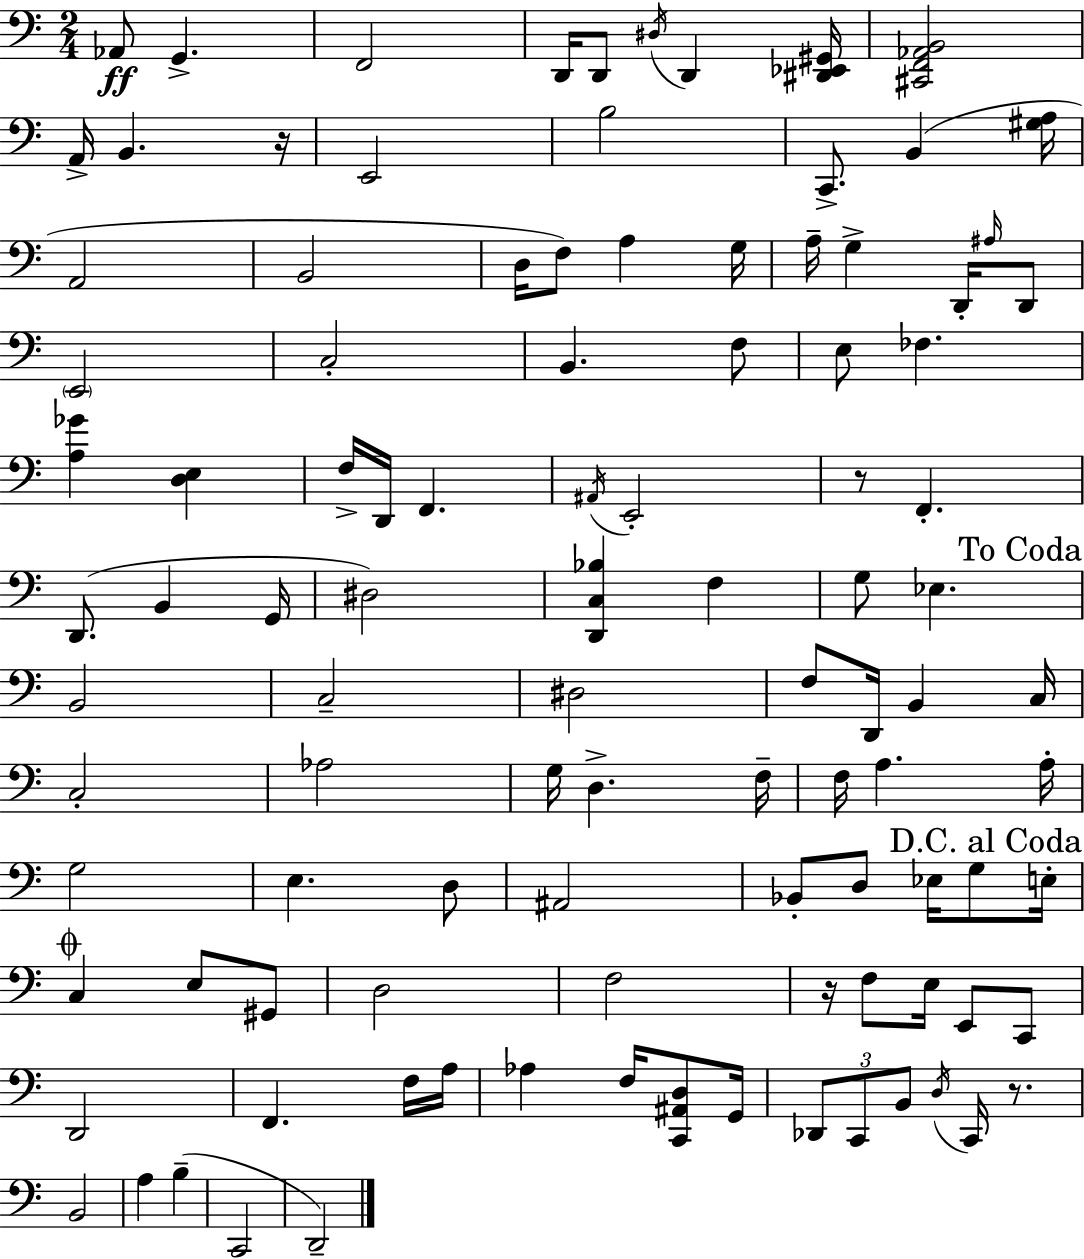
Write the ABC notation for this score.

X:1
T:
M:2/4
L:1/8
K:C clef=bass
!ff!_A,, !accent!G,,3 | F,,4 | D,,/2 D,, {/^D,/2} =D,,2 [^D,,_E,,^G,,]/2 | [^C,,F,,_A,,B,,]4 |
!accent!A,,/2 B,,3 z/2 | E,,4 | B,4 | !accent!C,,3/2 (B,,2 [^G,A,]/2 |
A,,4 | B,,4 | D,/2 F,) A,2 G,/2 | !tenuto!A,/2 !accent!G,2 .D,,/2 {^A,/2} D,, |
E,,4 | .C,4 | B,,3 F, | E, _F,3 |
[A,_G]2 [D,E,]2 | !accent!F,/2 D,,/2 F,,3 | {/^A,,/2} .E,,4 | z .F,,3 |
(D,,3/2 B,,2 G,,/2 | ^D,4) | [D,,C,_B,]2 F,2 | G, _E,3 "^To Coda"|
B,,4 | !tenuto!C,4 | ^D,4 | F, D,,/2 B,,2 C,/2 |
.C,4 | _A,4 | G,/2 !accent!D,3 !tenuto!F,/2 | F,/2 A,3 .A,/2 |
G,4 | E,3 D, | ^A,,4 | ._B,, D, _E,/2 G, .=E,/2 "^D.C. al Coda"|
!coda!C,2 E, ^G,, | D,4 | F,4 | z/2 F, E,/2 E,, C,, |
D,,4 | F,,3 F,/2 A,/2 | _A,2 F,/2 [C,,^A,,D,] G,,/2 | (3_D,, C,, B,, {/=D,/2} C,,/2 z3/2 |
B,,4 | A,2 (!tenuto!B,2 | C,,4 | !tenuto!D,,4) |]